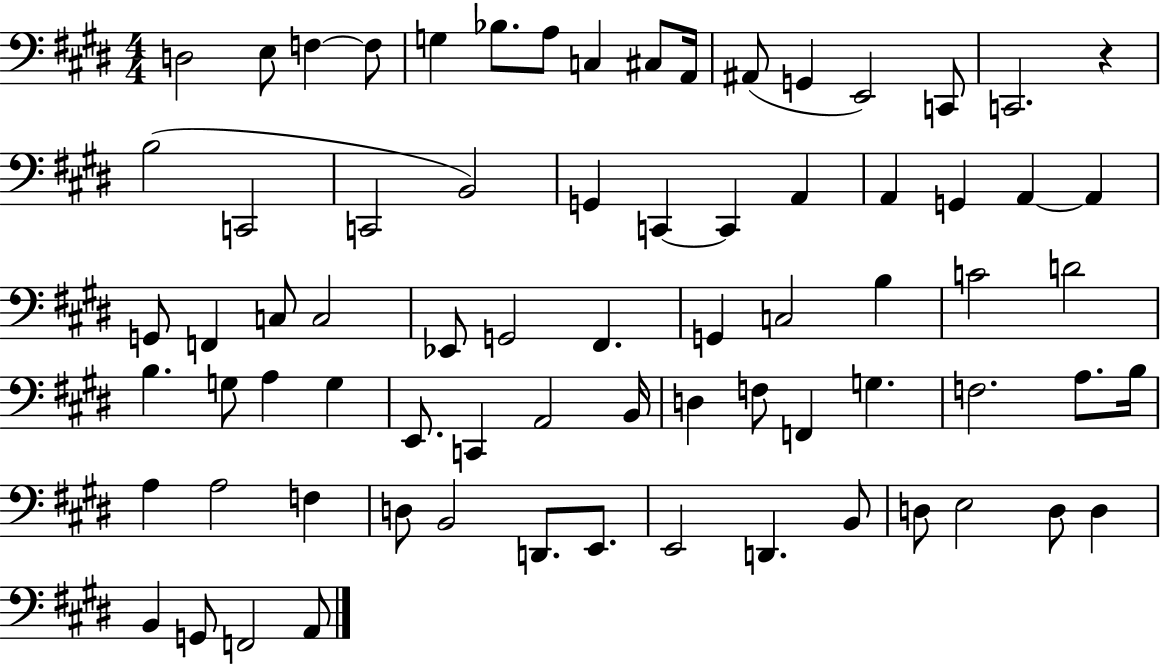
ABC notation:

X:1
T:
M:4/4
L:1/8
K:E clef=bass
=D,4 E, =F,2- =F, | =G,2 _B,3/2 A, =C,2 ^C, A,,/2 | (^A,, =G,,2 E,,4) =C,, | =C,,6 z2 |
(B,4 =C,,4 | =C,,4 B,,4) | =G,,2 =C,,2- =C,,2 A,,2 | A,,2 =G,,2 A,,2- A,,2 |
=G,, =F,,2 =C, =C,4 | _E,, =G,,4 F,,3 | =G,,2 =C,4 B,2 | =C4 =D4 |
B,3 =G, A,2 =G,2 | E,,3/2 =C,,2 A,,4 B,,/2 | =D,2 =F, =F,,2 =G,3 | =F,6 A,3/2 B,/2 |
A,2 A,4 =F,2 | =D, B,,4 =D,,3/2 E,,3/2 | E,,4 =D,,3 B,, | =D, E,4 =D, =D,2 |
B,,2 =G,, =F,,4 A,, |]